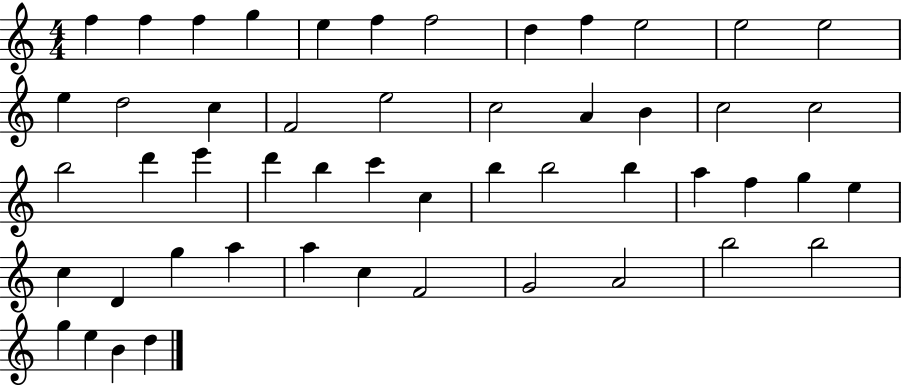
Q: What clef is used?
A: treble